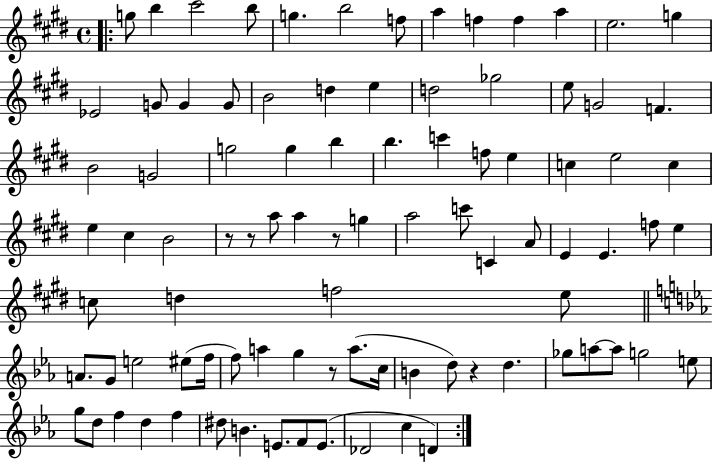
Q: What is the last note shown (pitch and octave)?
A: D4